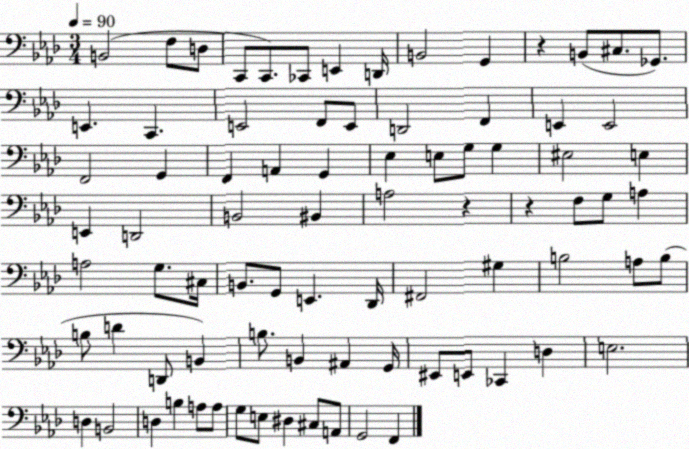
X:1
T:
M:3/4
L:1/8
Q:1/4=90
K:Ab clef=bass
(=B,,4 F, =D, | C,, C,,3/2) _C,, =E,,2 =D,,/2 | =B,,4 G,,2 | z2 (=B,, ^C,3/2 _G,,3/2) |
=E,,3 C,,3 | =E,,4 F,, =E,, | =D,,4 F,,2 | =E,,2 =E,,4 |
F,,4 G,,2 | F,,2 =A,,2 G,,2 | E,2 =E, G, G,2 | ^E,4 =E,2 |
=E,,2 =D,,4 | =B,,4 ^B,,2 | =A,4 z2 | z2 F, G, =A,2 |
=A,4 G,3/2 ^C,/2 | =B,,3/2 G,, =E,,3 D,,/2 | ^F,,4 ^G,2 | =B,4 =A, (=B, |
=B, =D2 =D,, =B,,2) | =B,3/2 =B,,2 ^A,,2 G,,/2 | ^E,, =E,, _C,,2 =D,2 | =E,6 |
=D,2 =B,,4 | =D,2 =B,2 =A, =A, | G, =E, ^D,2 ^C, =A,, | G,,4 F,,2 |]